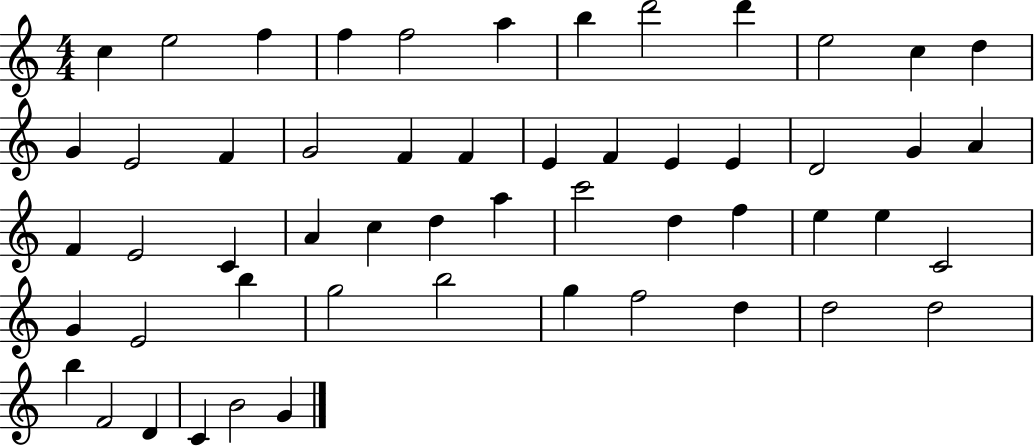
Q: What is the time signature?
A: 4/4